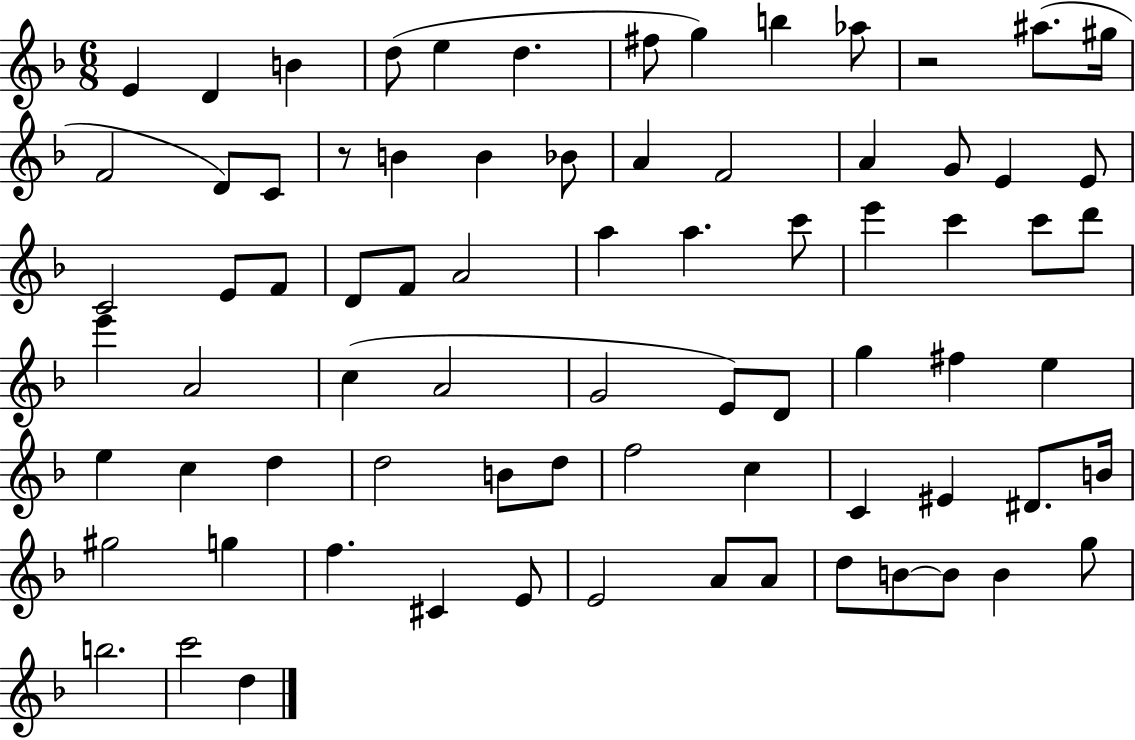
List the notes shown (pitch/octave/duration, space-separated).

E4/q D4/q B4/q D5/e E5/q D5/q. F#5/e G5/q B5/q Ab5/e R/h A#5/e. G#5/s F4/h D4/e C4/e R/e B4/q B4/q Bb4/e A4/q F4/h A4/q G4/e E4/q E4/e C4/h E4/e F4/e D4/e F4/e A4/h A5/q A5/q. C6/e E6/q C6/q C6/e D6/e E6/q A4/h C5/q A4/h G4/h E4/e D4/e G5/q F#5/q E5/q E5/q C5/q D5/q D5/h B4/e D5/e F5/h C5/q C4/q E#4/q D#4/e. B4/s G#5/h G5/q F5/q. C#4/q E4/e E4/h A4/e A4/e D5/e B4/e B4/e B4/q G5/e B5/h. C6/h D5/q